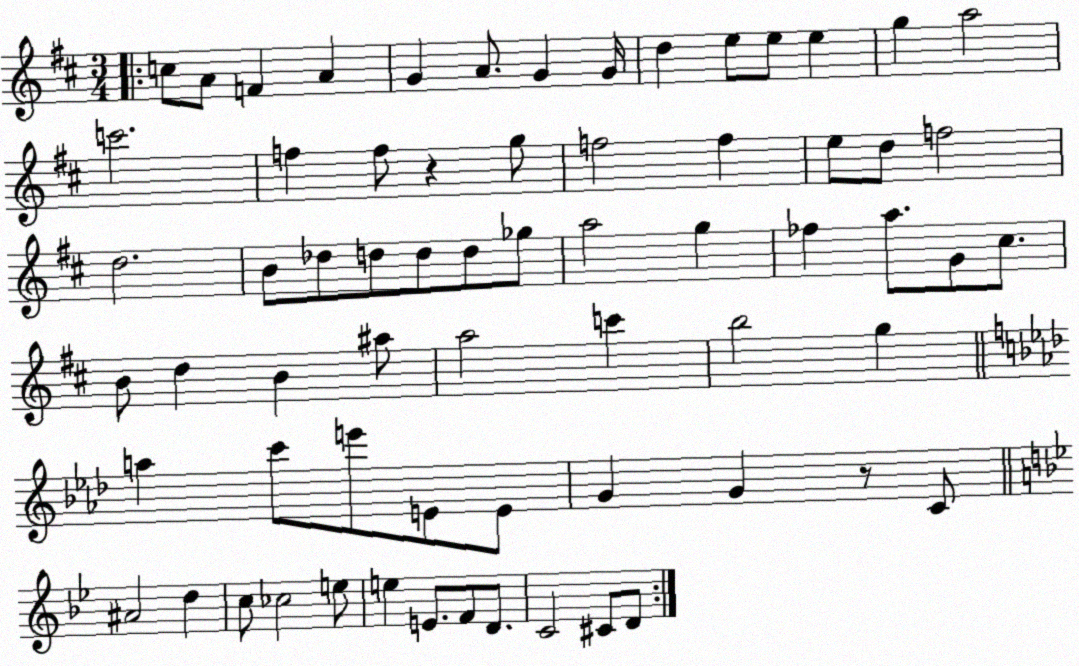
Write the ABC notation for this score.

X:1
T:
M:3/4
L:1/8
K:D
|: =c A =F2 A2 | G2 A3/2 G2 G/2 | d2 e e e2 | g2 a4 |
=c'6 | =f2 =f z2 g | =f4 =f2 | e d =f4 |
d6 | B _d =d =d =d _g | a4 g2 | _f2 a3/2 G c3/2 |
B d2 B2 ^a | a4 =c'2 | b4 g2 ||
K:Ab
=a2 c' =e' =E =E | G2 G2 z C ||
K:Bb
^A4 d2 | c _c4 =e | =e2 =E3/2 F D3/2 | C4 ^C D :|